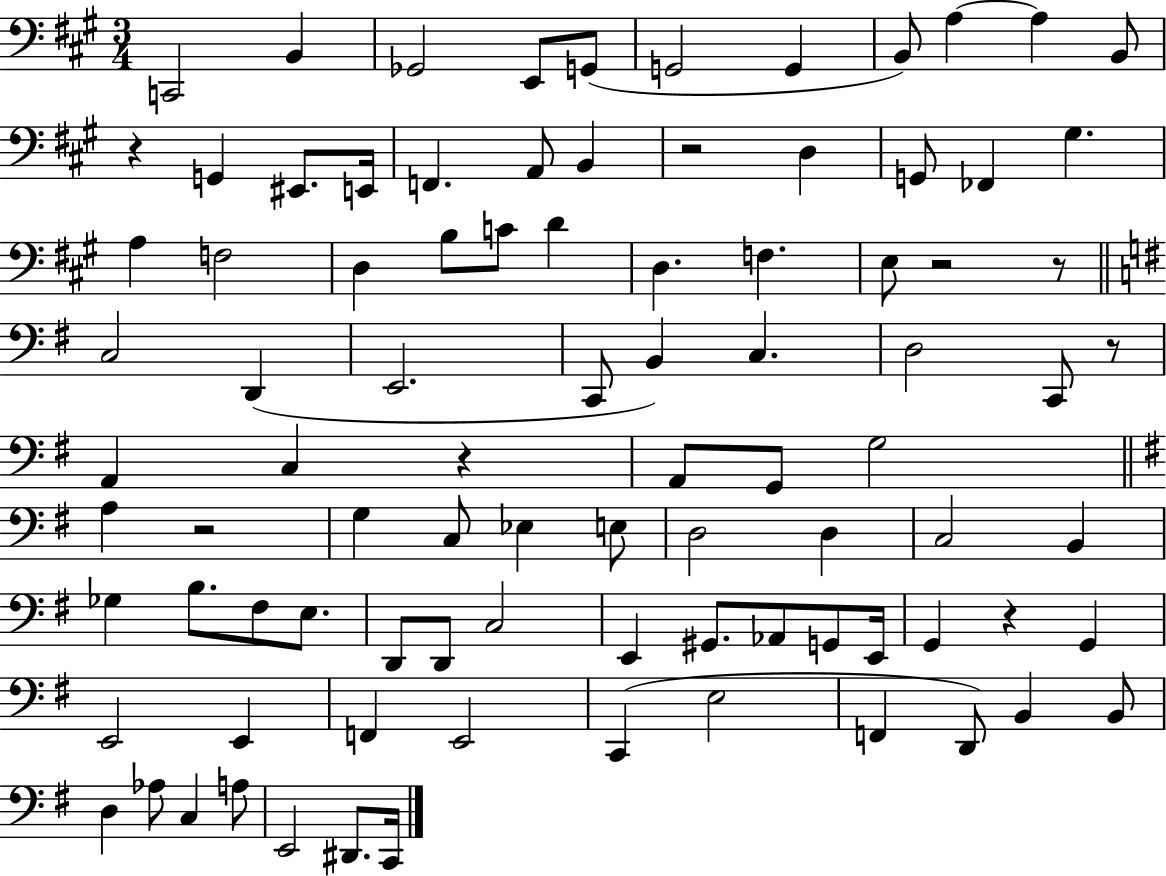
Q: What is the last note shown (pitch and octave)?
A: C2